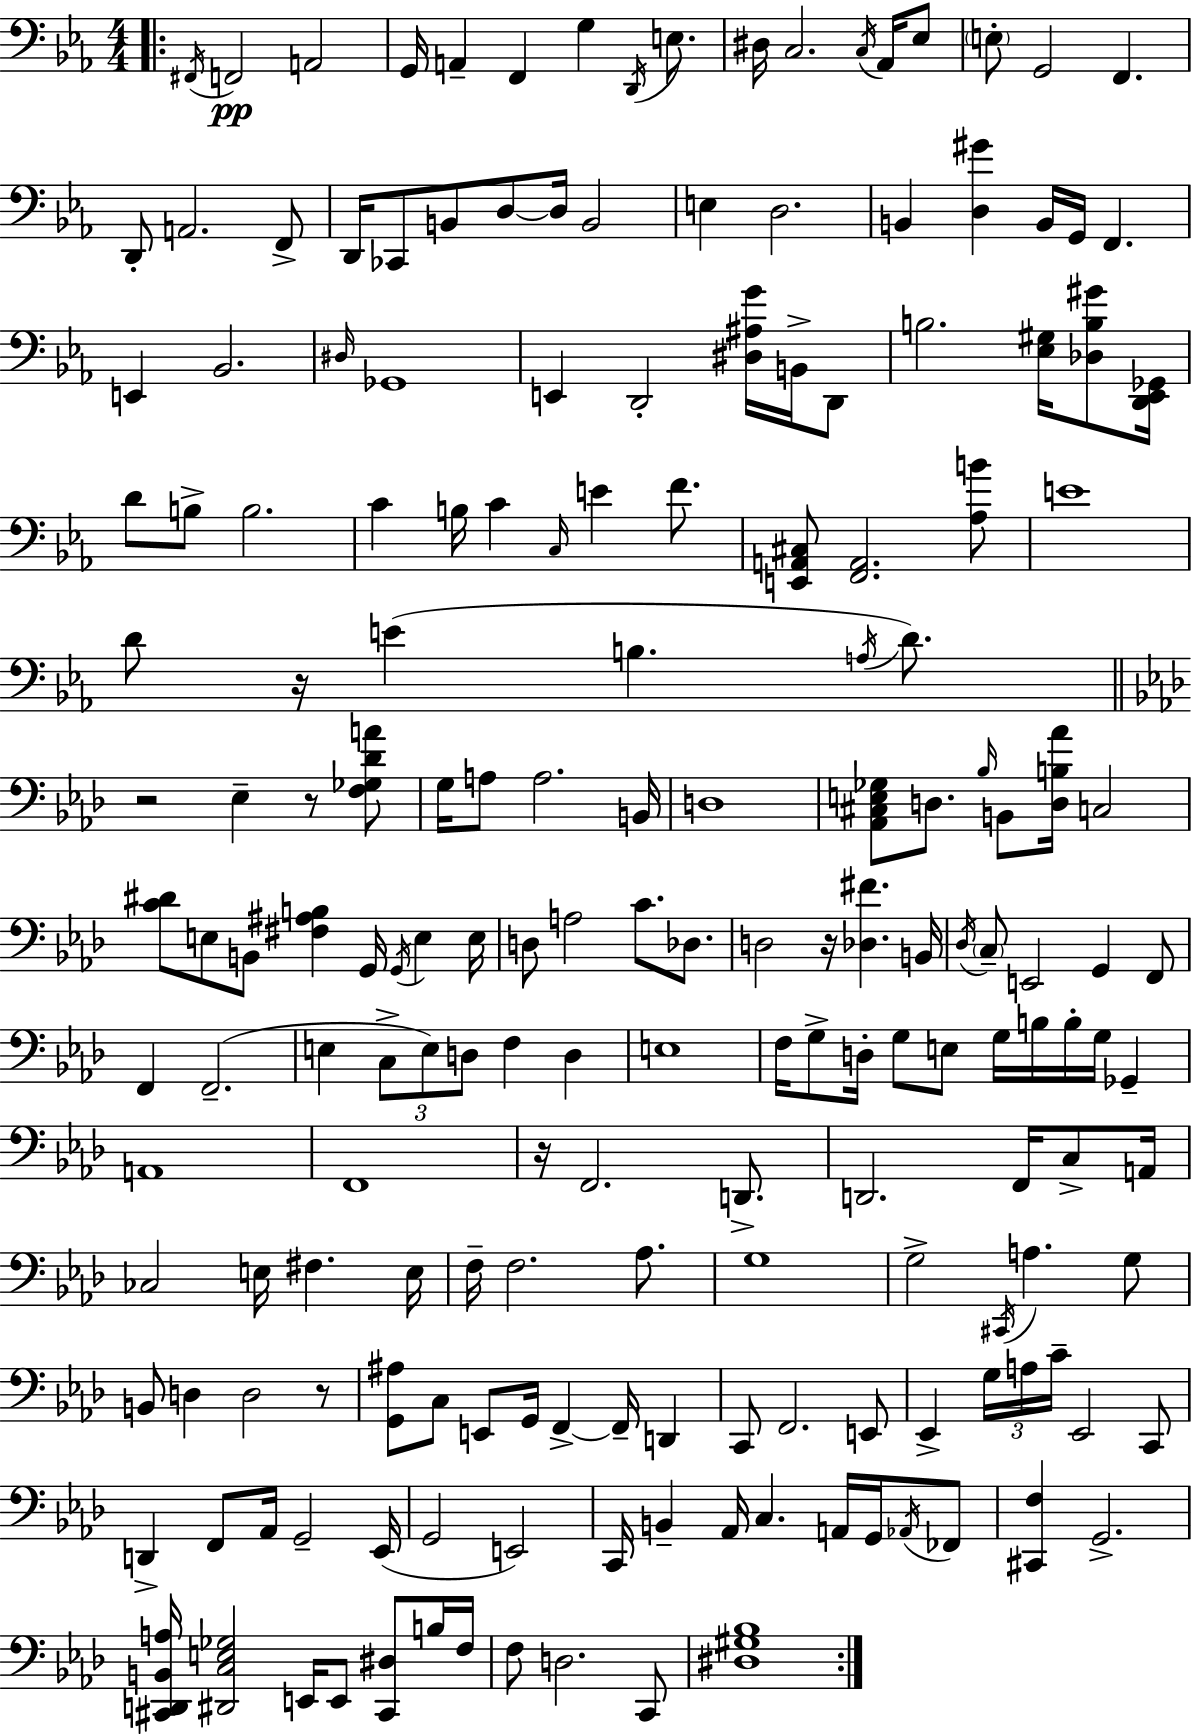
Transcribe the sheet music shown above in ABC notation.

X:1
T:
M:4/4
L:1/8
K:Cm clef=bass
|: {/^F,,/2} !pp!=F,,4 =A,,4 | G,,/2 !tenuto!=A,,2 F,,2 G,2 {/D,,/2} =E,3/2 | ^D,/2 C,6 {/C,/2} A,,/2 E, | .=E, G,,4 F,,3 |
.D,, =A,,6 !accent!F,, | D,,/2 _C,, =B,, D,- D,/2 =B,,4 | =E,2 D,6 | =B,,2 [D,^G]2 =B,,/2 =G,,/2 F,,3 |
=E,,2 B,,6 | {^D,/2} _G,,8 | =E,,2 .D,,4 [^D,^A,G]/2 !accent!=B,,/2 =D,, | =B,6 [E,^G,]/2 [_D,=B,^G] [=D,,E,,_G,,]/2 |
D !accent!=B, =B,6 | C2 =B,/2 C2 {C,/2} =E2 F3/2 | [=E,,=A,,^C,] [F,,=A,,]6 [_A,=B] | =E8 |
D z/2 (=E2 =B,3 {/=A,/2} D3/2) ||
K:Fm clef=bass
z4 !tenuto!E,2 z [F,_G,D=A] | G,/2 =A, =A,6 =B,,/2 | =D,8 | [A,,^C,=E,_G,] =D,3/2 {B,/2} =B,, [=D,=B,A]/2 =C,4 |
[C^D] =E, =B,, [^F,^A,=B,]2 G,,/2 {/G,,/2} =E,2 =E,/2 | =D, =A,4 C3/2 _D,3/2 | =D,4 z/2 [_D,^F]3 =B,,/2 | {/D,/2} !tenuto!C, =E,,4 G,,2 F,, |
F,,2 (!tenuto!F,,6 | =E,2 (3!accent!C, =E,) =D, F,2 =D,2 | =E,8 | F,/2 !accent!G, .=D,/2 G, =E, G,/2 =B,/2 .=B,/2 G,/2 !tenuto!_G,,2 |
=A,,8 | F,,8 | z/2 F,,6 !accent!=D,,3/2 | =D,,6 F,,/2 !accent!C, =A,,/2 |
_C,4 =E,/2 ^F,3 =E,/2 | !tenuto!F,/2 F,6 A,3/2 | G,8 | !accent!G,4 {/^C,,/2} =A,3 G, |
=B,, =D,2 =D,4 z | [G,,^A,] C, =E,, G,,/2 !accent!F,,2- !tenuto!F,,/2 =D,,2 | C,, F,,6 =E,, | !accent!E,,2 (3G,/2 =A,/2 !tenuto!C/2 E,,4 C,, |
!accent!=D,,2 F,, A,,/2 !tenuto!G,,4 (E,,/2 | G,,4 =E,,4) | C,,/2 !tenuto!=B,,2 A,,/2 C,3 =A,,/2 G,,/2 {/_A,,/2} _F,, | [^C,,F,]2 !accent!G,,6 |
[^C,,=D,,=B,,=A,]/2 [^D,,=C,=E,_G,]4 =E,,/2 =E,, [^C,,^D,] =B,/2 F,/2 | F, =D,6 C,, | [^D,^G,B,]8 :|